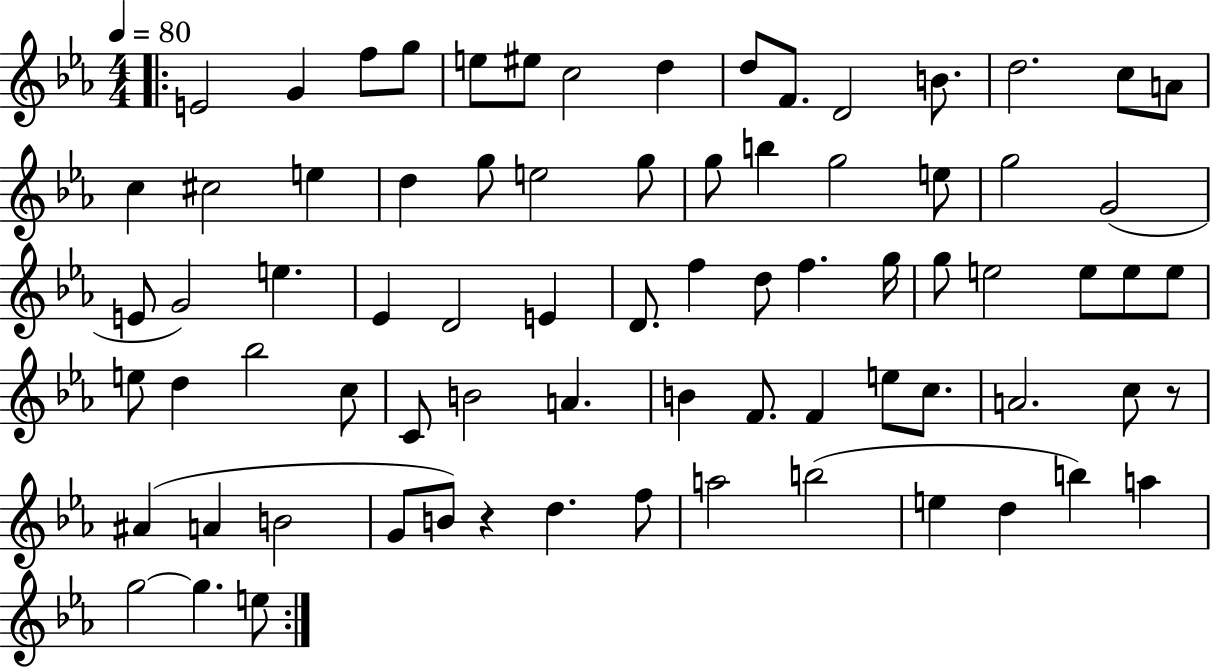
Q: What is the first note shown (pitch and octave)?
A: E4